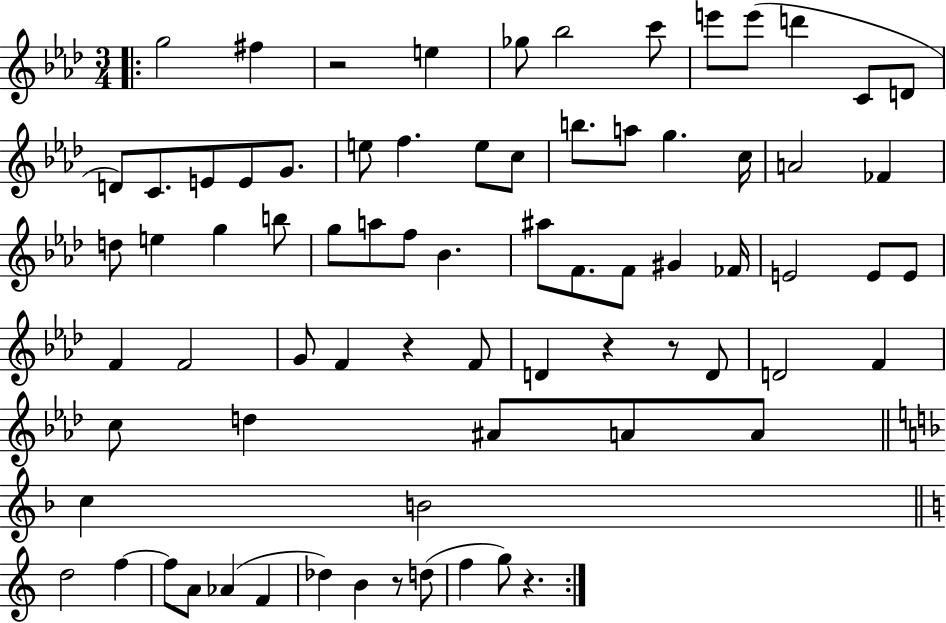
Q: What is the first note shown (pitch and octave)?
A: G5